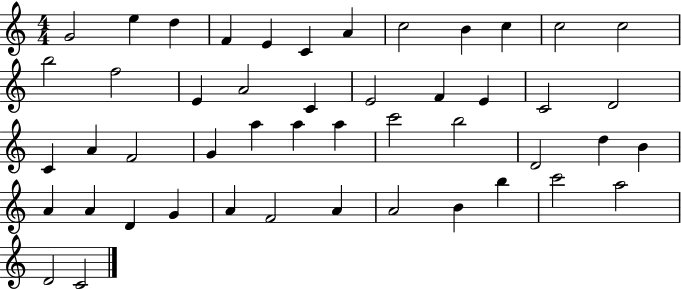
{
  \clef treble
  \numericTimeSignature
  \time 4/4
  \key c \major
  g'2 e''4 d''4 | f'4 e'4 c'4 a'4 | c''2 b'4 c''4 | c''2 c''2 | \break b''2 f''2 | e'4 a'2 c'4 | e'2 f'4 e'4 | c'2 d'2 | \break c'4 a'4 f'2 | g'4 a''4 a''4 a''4 | c'''2 b''2 | d'2 d''4 b'4 | \break a'4 a'4 d'4 g'4 | a'4 f'2 a'4 | a'2 b'4 b''4 | c'''2 a''2 | \break d'2 c'2 | \bar "|."
}